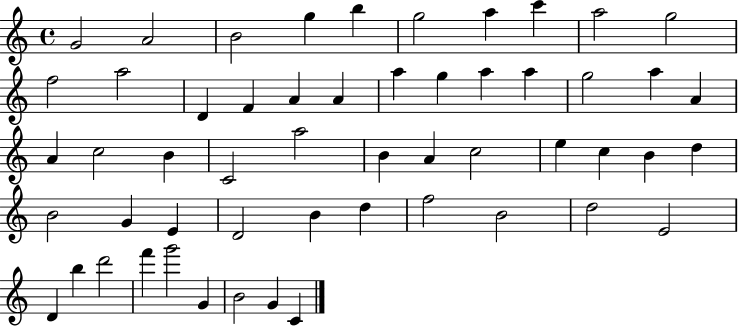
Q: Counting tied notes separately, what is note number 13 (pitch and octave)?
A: D4